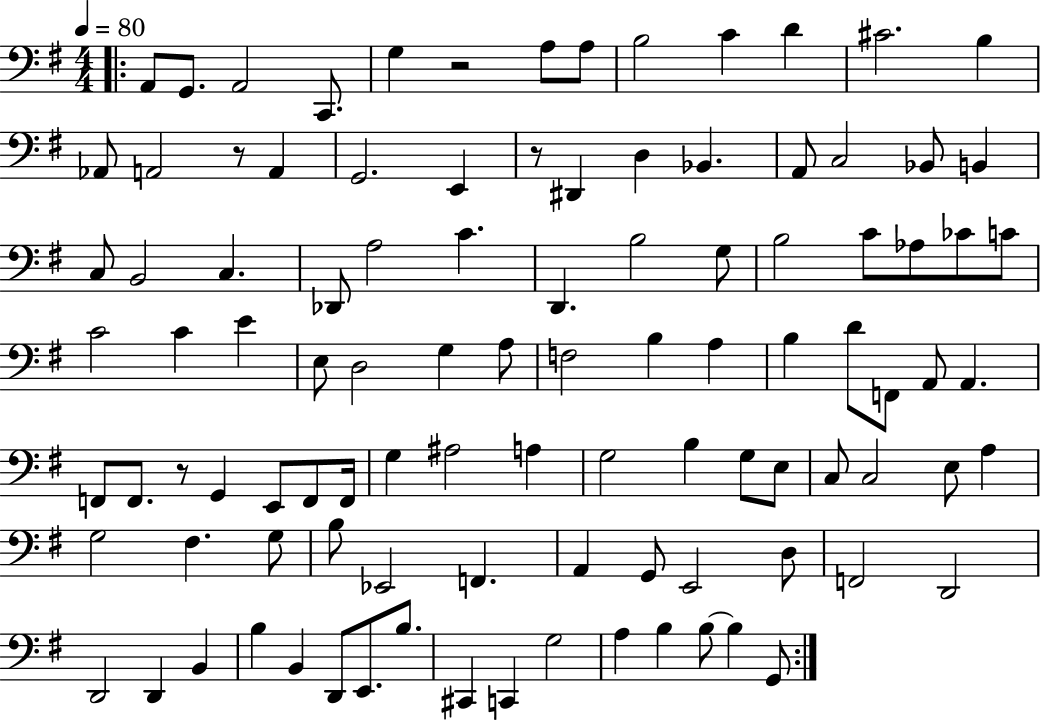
{
  \clef bass
  \numericTimeSignature
  \time 4/4
  \key g \major
  \tempo 4 = 80
  \repeat volta 2 { \bar ".|:" a,8 g,8. a,2 c,8. | g4 r2 a8 a8 | b2 c'4 d'4 | cis'2. b4 | \break aes,8 a,2 r8 a,4 | g,2. e,4 | r8 dis,4 d4 bes,4. | a,8 c2 bes,8 b,4 | \break c8 b,2 c4. | des,8 a2 c'4. | d,4. b2 g8 | b2 c'8 aes8 ces'8 c'8 | \break c'2 c'4 e'4 | e8 d2 g4 a8 | f2 b4 a4 | b4 d'8 f,8 a,8 a,4. | \break f,8 f,8. r8 g,4 e,8 f,8 f,16 | g4 ais2 a4 | g2 b4 g8 e8 | c8 c2 e8 a4 | \break g2 fis4. g8 | b8 ees,2 f,4. | a,4 g,8 e,2 d8 | f,2 d,2 | \break d,2 d,4 b,4 | b4 b,4 d,8 e,8. b8. | cis,4 c,4 g2 | a4 b4 b8~ b4 g,8 | \break }
}